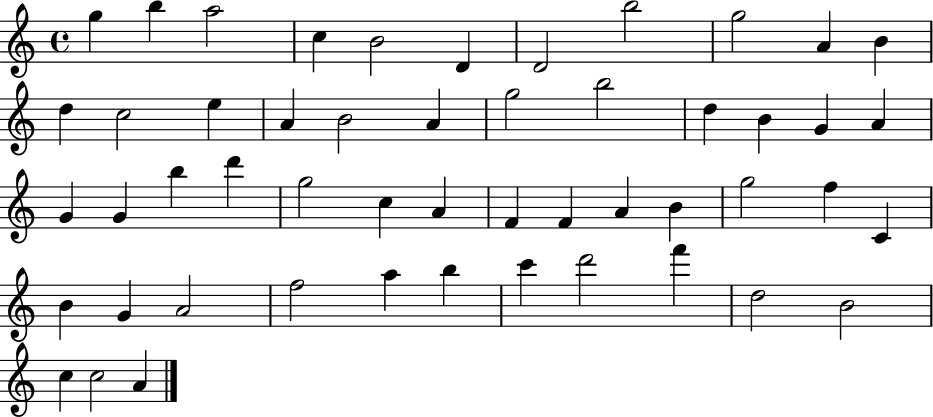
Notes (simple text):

G5/q B5/q A5/h C5/q B4/h D4/q D4/h B5/h G5/h A4/q B4/q D5/q C5/h E5/q A4/q B4/h A4/q G5/h B5/h D5/q B4/q G4/q A4/q G4/q G4/q B5/q D6/q G5/h C5/q A4/q F4/q F4/q A4/q B4/q G5/h F5/q C4/q B4/q G4/q A4/h F5/h A5/q B5/q C6/q D6/h F6/q D5/h B4/h C5/q C5/h A4/q